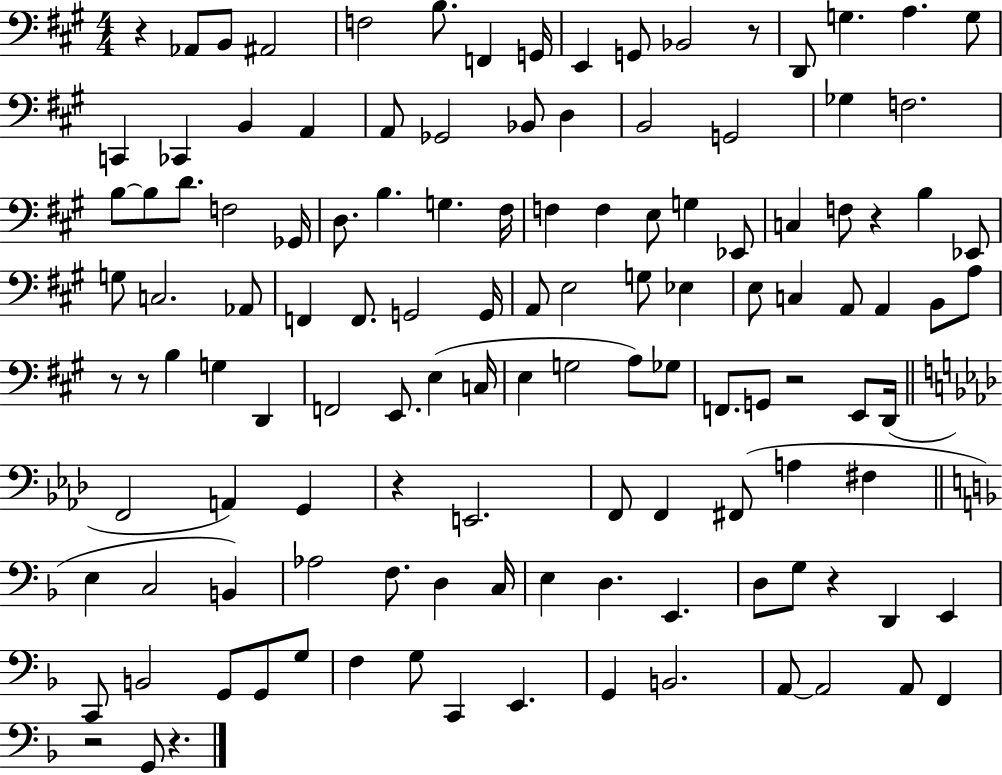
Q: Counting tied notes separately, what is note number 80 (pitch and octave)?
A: E2